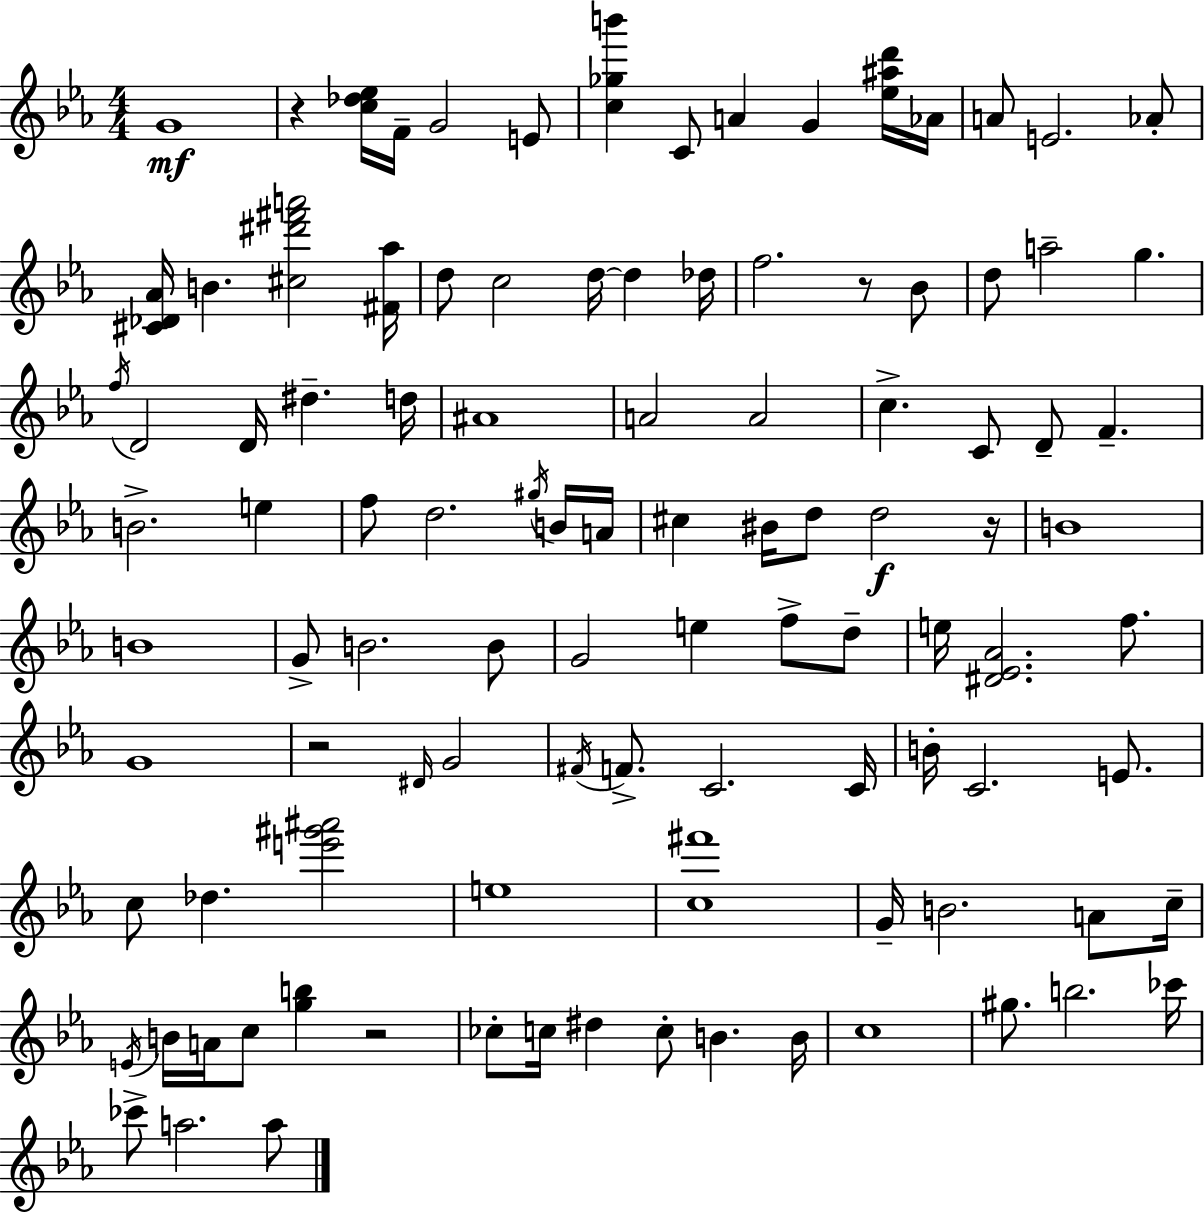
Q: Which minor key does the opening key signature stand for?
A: C minor